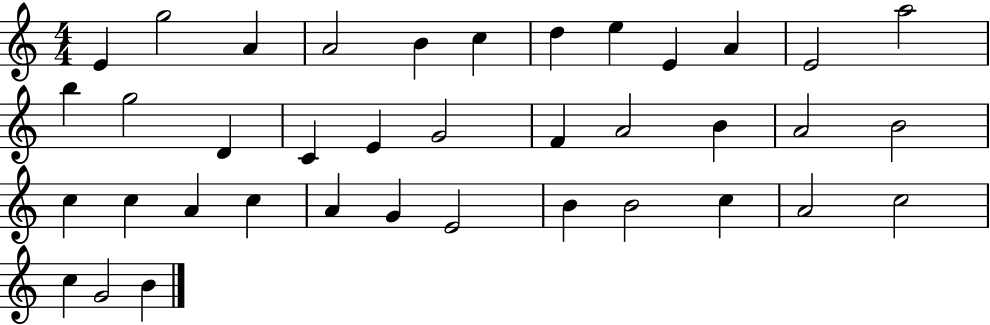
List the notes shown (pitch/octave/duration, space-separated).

E4/q G5/h A4/q A4/h B4/q C5/q D5/q E5/q E4/q A4/q E4/h A5/h B5/q G5/h D4/q C4/q E4/q G4/h F4/q A4/h B4/q A4/h B4/h C5/q C5/q A4/q C5/q A4/q G4/q E4/h B4/q B4/h C5/q A4/h C5/h C5/q G4/h B4/q